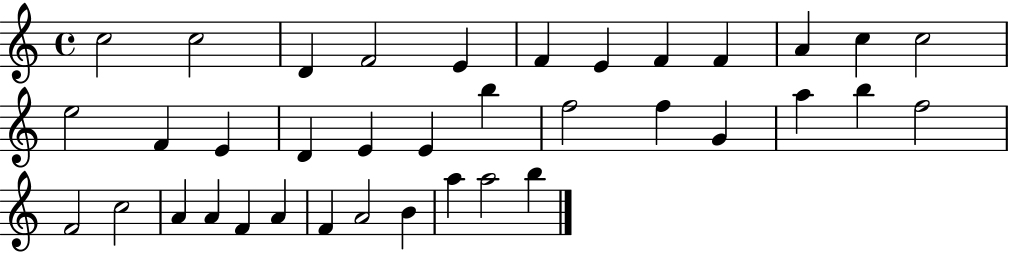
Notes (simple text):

C5/h C5/h D4/q F4/h E4/q F4/q E4/q F4/q F4/q A4/q C5/q C5/h E5/h F4/q E4/q D4/q E4/q E4/q B5/q F5/h F5/q G4/q A5/q B5/q F5/h F4/h C5/h A4/q A4/q F4/q A4/q F4/q A4/h B4/q A5/q A5/h B5/q